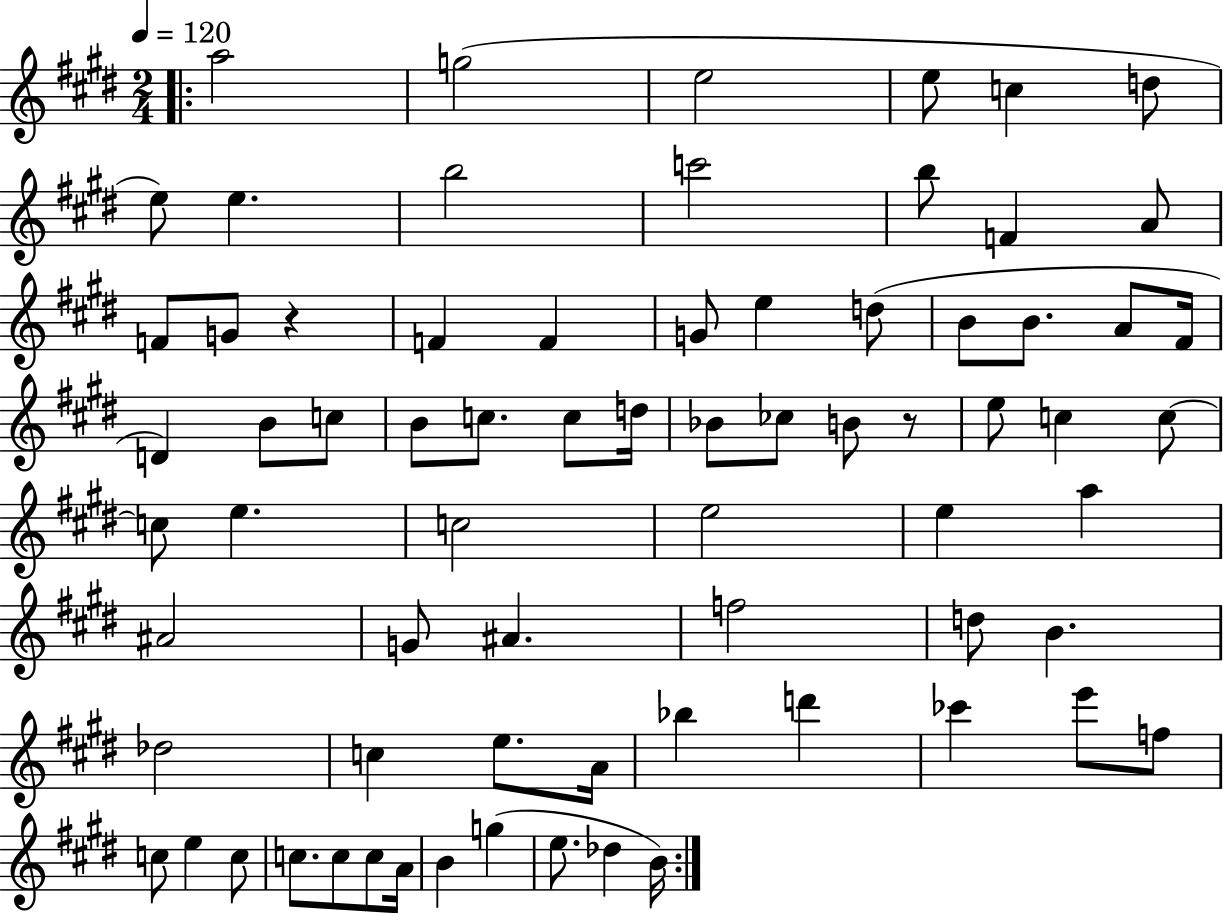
X:1
T:
M:2/4
L:1/8
Q:1/4=120
K:E
|: a4 | (=g4 | e4 | e =c2 =d |
e) e3 | b4 | =c'4 | b =F2 A |
=F =G z2 | =F2 =F2 | =G e2 (=d | B B3/2 A F/2 |
=D2) B =c | B =c3/2 =c =d/2 | _B _c =B z | e =c2 =c- |
=c e3 | =c4 | e4 | e2 a2 |
^A4 | =G ^A3 | =f4 | =d B3 |
_d4 | =c2 e3/2 A/2 | _b2 =d'2 | _c'2 e' =f |
=c e2 =c | =c3/2 =c =c A/2 | B2 (=g2 | e3/2 _d2 B/2) :|